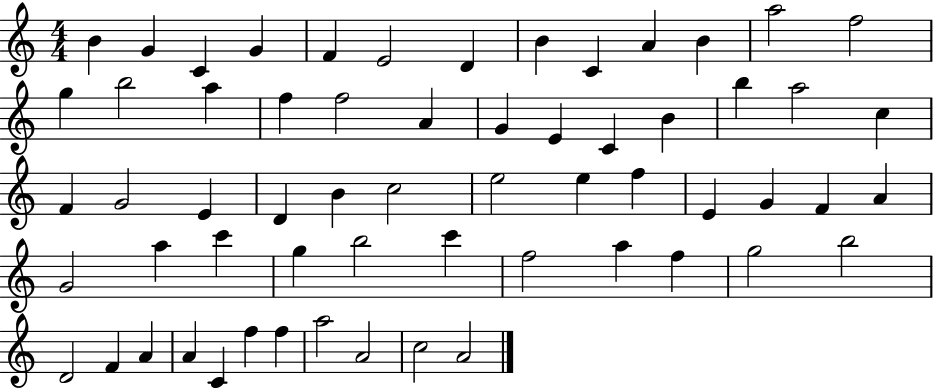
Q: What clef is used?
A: treble